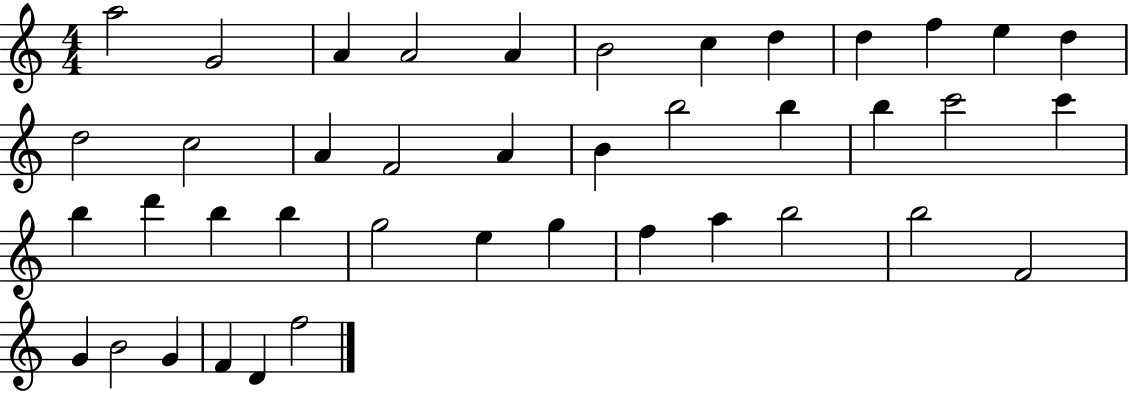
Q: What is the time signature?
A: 4/4